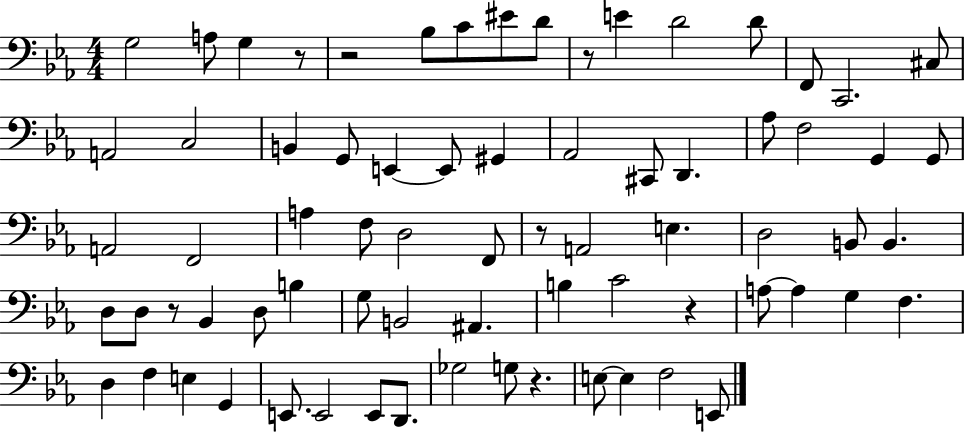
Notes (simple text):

G3/h A3/e G3/q R/e R/h Bb3/e C4/e E#4/e D4/e R/e E4/q D4/h D4/e F2/e C2/h. C#3/e A2/h C3/h B2/q G2/e E2/q E2/e G#2/q Ab2/h C#2/e D2/q. Ab3/e F3/h G2/q G2/e A2/h F2/h A3/q F3/e D3/h F2/e R/e A2/h E3/q. D3/h B2/e B2/q. D3/e D3/e R/e Bb2/q D3/e B3/q G3/e B2/h A#2/q. B3/q C4/h R/q A3/e A3/q G3/q F3/q. D3/q F3/q E3/q G2/q E2/e. E2/h E2/e D2/e. Gb3/h G3/e R/q. E3/e E3/q F3/h E2/e